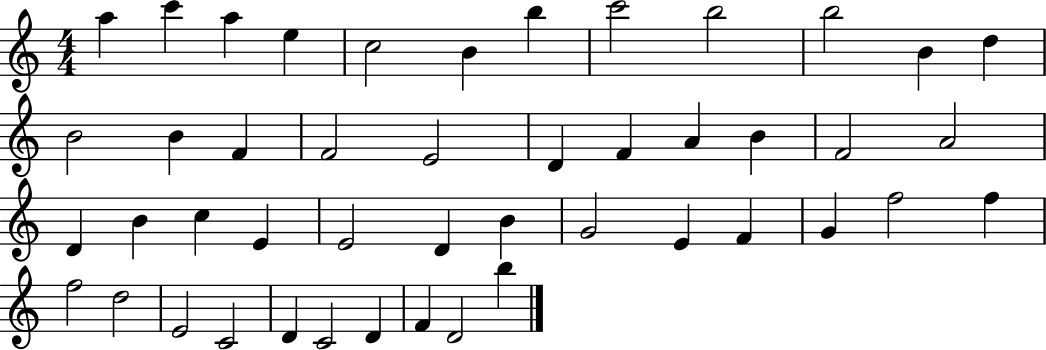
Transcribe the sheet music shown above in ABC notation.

X:1
T:
M:4/4
L:1/8
K:C
a2 c'2 a2 e2 | c4 B2 b2 | c'4 b4 | b4 B2 d2 |
B4 B2 F2 | F4 E4 | D2 F2 A2 B2 | F4 A4 |
D2 B2 c2 E2 | E4 D2 B2 | G4 E2 F2 | G2 f4 f2 |
f4 d4 | E4 C4 | D2 C4 D2 | F2 D4 b2 |]